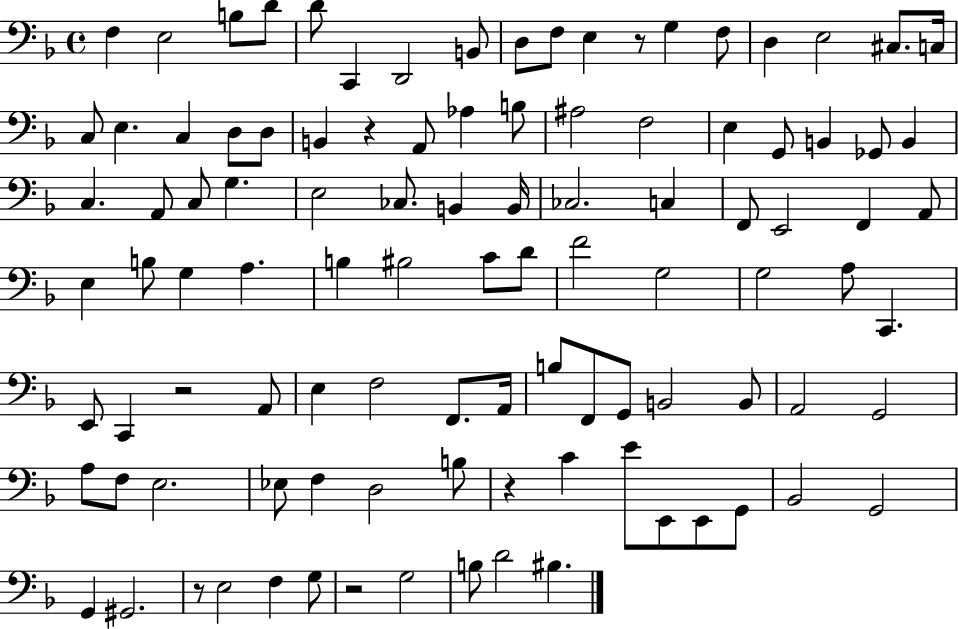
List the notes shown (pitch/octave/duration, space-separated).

F3/q E3/h B3/e D4/e D4/e C2/q D2/h B2/e D3/e F3/e E3/q R/e G3/q F3/e D3/q E3/h C#3/e. C3/s C3/e E3/q. C3/q D3/e D3/e B2/q R/q A2/e Ab3/q B3/e A#3/h F3/h E3/q G2/e B2/q Gb2/e B2/q C3/q. A2/e C3/e G3/q. E3/h Cb3/e. B2/q B2/s Cb3/h. C3/q F2/e E2/h F2/q A2/e E3/q B3/e G3/q A3/q. B3/q B#3/h C4/e D4/e F4/h G3/h G3/h A3/e C2/q. E2/e C2/q R/h A2/e E3/q F3/h F2/e. A2/s B3/e F2/e G2/e B2/h B2/e A2/h G2/h A3/e F3/e E3/h. Eb3/e F3/q D3/h B3/e R/q C4/q E4/e E2/e E2/e G2/e Bb2/h G2/h G2/q G#2/h. R/e E3/h F3/q G3/e R/h G3/h B3/e D4/h B#3/q.